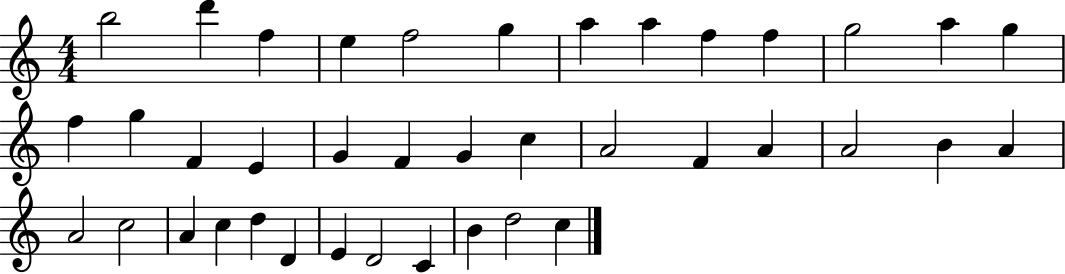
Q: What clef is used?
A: treble